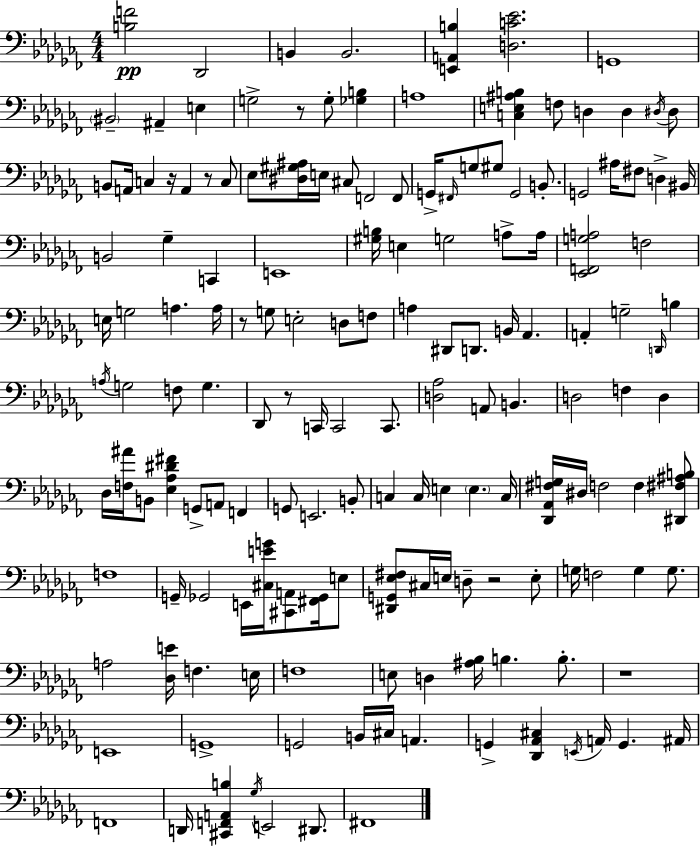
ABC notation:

X:1
T:
M:4/4
L:1/8
K:Abm clef=bass
!pp![=B,=F]4 D,,4 | =B,,2 =B,,6 | [=E,,=A,,=B,]2 [=D,=C_E]6 | =G,,8 |
!tenuto!^B,,4 !tenuto!^A,,2 =E,2 | !accent!=G,4 z .=G, [_G,=B,]2 | =A,8 | [=C,=E,^A,=B,]2 =F, =D,2 =D,2 {/^D,/2} ^D, |
=B,, =A,,/2 =C,2 z/2 =A,,2 z =C, | E, [^D,^G,^A,]/2 =E,/2 ^C, =F,,4 =F,, | !accent!=G,,/2 {^F,,/2} =G, ^G, =G,,4 .=B,,3/2 | =G,,4 ^A,/2 ^F, !accent!=D,2 ^B,,/2 |
=B,,4 !tenuto!G,2 =C,,2 | =E,,8 | [^G,=B,]/2 =E,2 =G,4 !accent!=A, =A,/2 | [E,,=F,,=G,=A,]4 =F,4 |
=E,/2 =G,4 =A,3 =A,/2 | z =G, .=E,4 =D, =F, | =A,2 ^D,, =D,,3/2 =B,,/2 _A,,3 | .=A,,2 !tenuto!=G,4 {=D,,/2} =B,2 |
{/=A,/2} =G,4 =F, =G,3 | D,, z =C,,/2 =C,,4 =C,,3/2 | [=D,A,]4 =A,, =B,,3 | =D,4 =F,2 =D,2 |
D,/2 [=F,^A]/2 =B,, [E,_A,^D^F]2 !accent!=G,, =A,, =F,,2 | =G,, =E,,6 .=B,, | =C,2 =C,/2 =E,2 =E,3 =C,/2 | [D,,A,,^F,=G,]/2 ^D,/2 =F,4 =F,2 [^D,,^F,^A,=B,] |
=F,8 | !tenuto!=G,,/2 _G,,4 =E,,/2 [^C,=E=G]/2 [^C,,=A,,] [^F,,_G,,]/2 =E, | [^D,,=G,,E,^F,] ^C,/2 =E,/2 !tenuto!=D, z4 .=E, | =G,/2 =F,4 =G,2 =G,3/2 |
=A,4 [D,=E]/2 =F,3 =E,/2 | =F,8 | =E, =D,2 [^A,B,]/2 =B,3 .=B,3/2 | z8 |
=E,,8 | !accent!=G,,8 | =G,,4 =B,,/2 ^C,/2 =A,,3 | !accent!=G,,2 [D,,A,,^C,]2 {/=E,,/2} =A,,/2 =G,,3 ^A,,/2 |
=F,,8 | =D,,/2 [^C,,=F,,=A,,=B,]2 {/G,/2} =E,,4 ^D,,3/2 | ^F,,8 |]